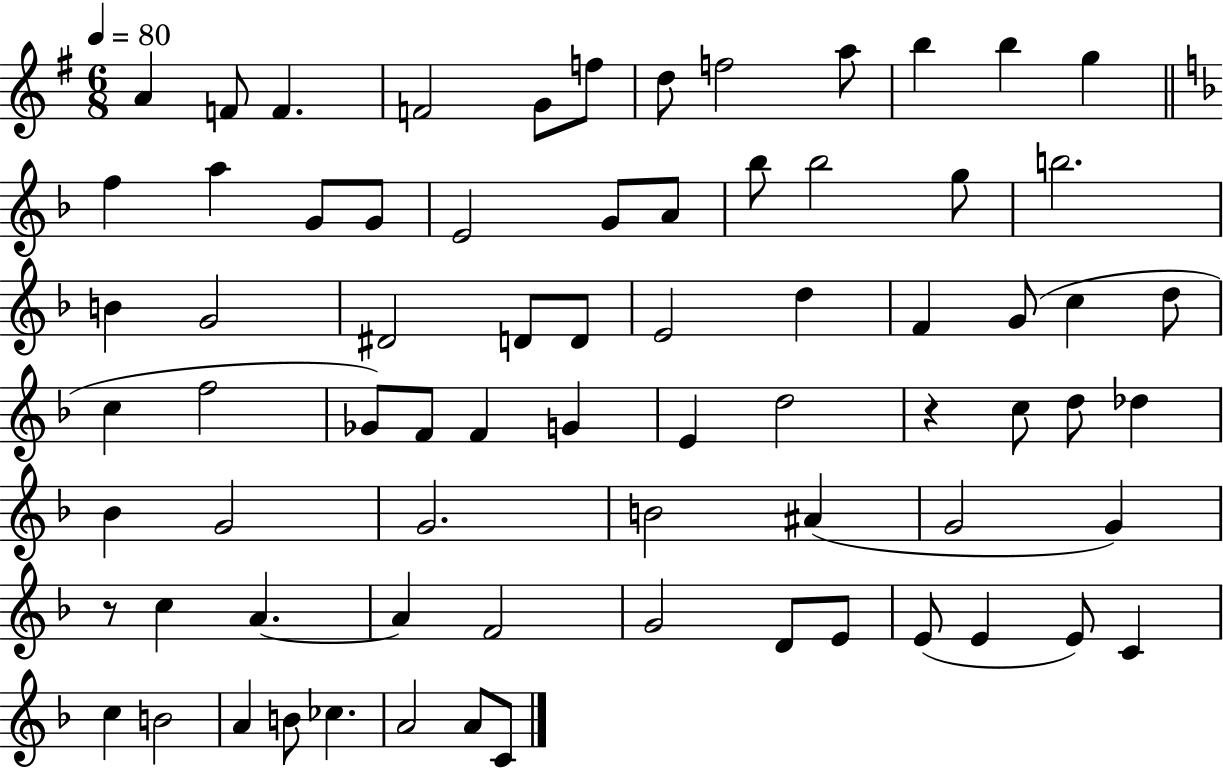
A4/q F4/e F4/q. F4/h G4/e F5/e D5/e F5/h A5/e B5/q B5/q G5/q F5/q A5/q G4/e G4/e E4/h G4/e A4/e Bb5/e Bb5/h G5/e B5/h. B4/q G4/h D#4/h D4/e D4/e E4/h D5/q F4/q G4/e C5/q D5/e C5/q F5/h Gb4/e F4/e F4/q G4/q E4/q D5/h R/q C5/e D5/e Db5/q Bb4/q G4/h G4/h. B4/h A#4/q G4/h G4/q R/e C5/q A4/q. A4/q F4/h G4/h D4/e E4/e E4/e E4/q E4/e C4/q C5/q B4/h A4/q B4/e Cb5/q. A4/h A4/e C4/e